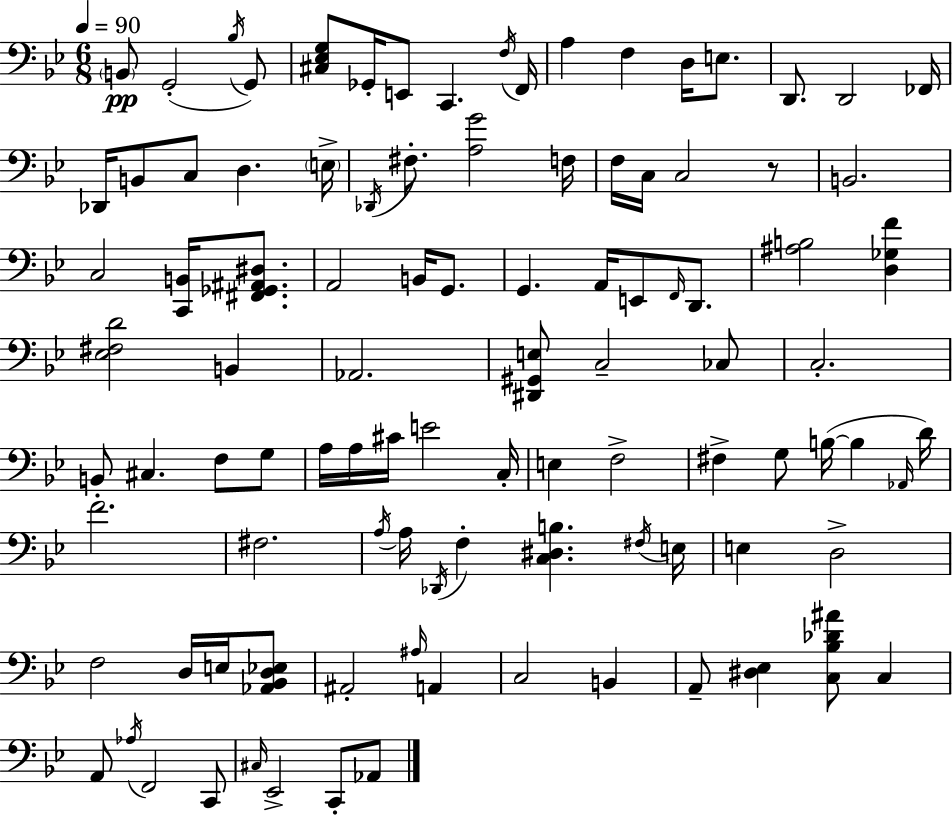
X:1
T:
M:6/8
L:1/8
Q:1/4=90
K:Gm clef=bass
!pp!=B,, (.G,,4 {/_B,/2} G,,) | [^C,E,G,] ._G,,/2 =E,, =C,,3 {/F,/2} F,,/2 | A,2 F,2 D,/2 =E,3/2 | D,,3/2 D,,4 _F,,/2 |
_D,,/2 =B,, C, =D,3 !accent!=E,/2 | {/_D,,/2} .^F,3/2 [A,G]4 =F,/2 | F,/2 C,/2 C,4 z | =B,,6 |
C,4 [C,,=B,,]/2 [^F,,_G,,^A,,^D,]3/2 | A,,4 =B,,/2 G,,3/2 | G,,3 A,,/2 =E,, {F,,/2} D,,3/2 | [^A,=B,]4 [D,_G,F]2 |
[E,^F,D]4 =B,,2 | _A,,6 | [^D,,^G,,=E,] !tenuto!C,4 _C, | .C,6 |
.=B,, ^C,3 F, G, | A,/2 A,/2 ^C/2 =E4 .=C,/2 | =E,2 !accent!F,4 | !accent!^F,2 G, (=B,/2- =B,2 {_A,,/2} D/2) |
F6 | ^F,6 | {/A,/2} A,/2 {/_D,,/2} .F,2 [C,^D,=B,]3 {/^F,/2} =E,/2 | =E,2 !accent!D,4 |
F,4 D,/2 =E,/2 [_A,,B,,D,_E,] | .^A,,4 {^A,/2} =A,,2 | C,4 =B,,2 | !tenuto!A,, [^D,E,]2 [C,B,_D^A] C,2 |
A,, {/_A,/2} F,,4 C,, | {^C,/2} !accent!E,,4 .=C,, _A,, |]